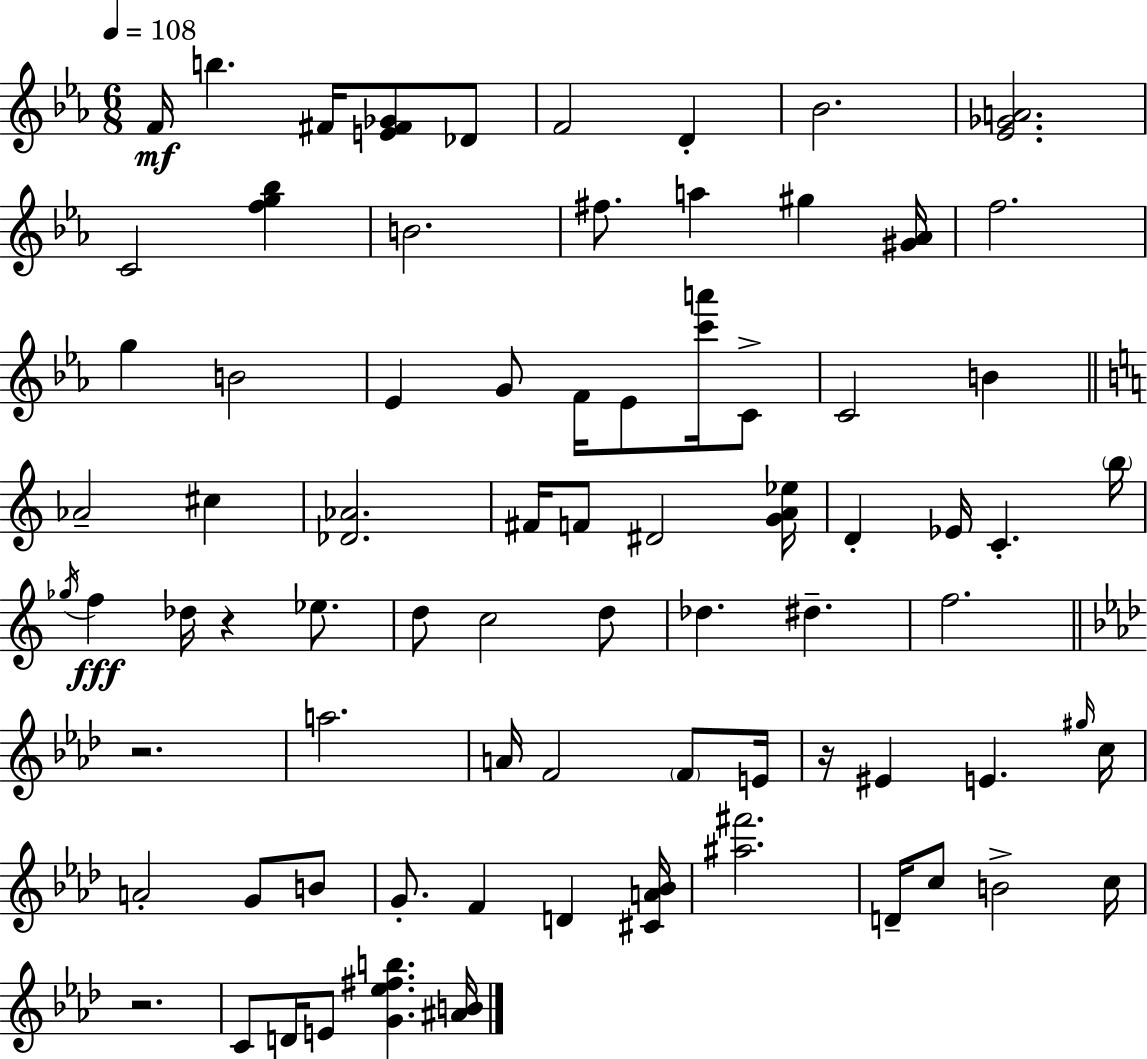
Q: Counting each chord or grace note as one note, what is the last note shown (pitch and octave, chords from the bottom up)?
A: [A#4,B4]